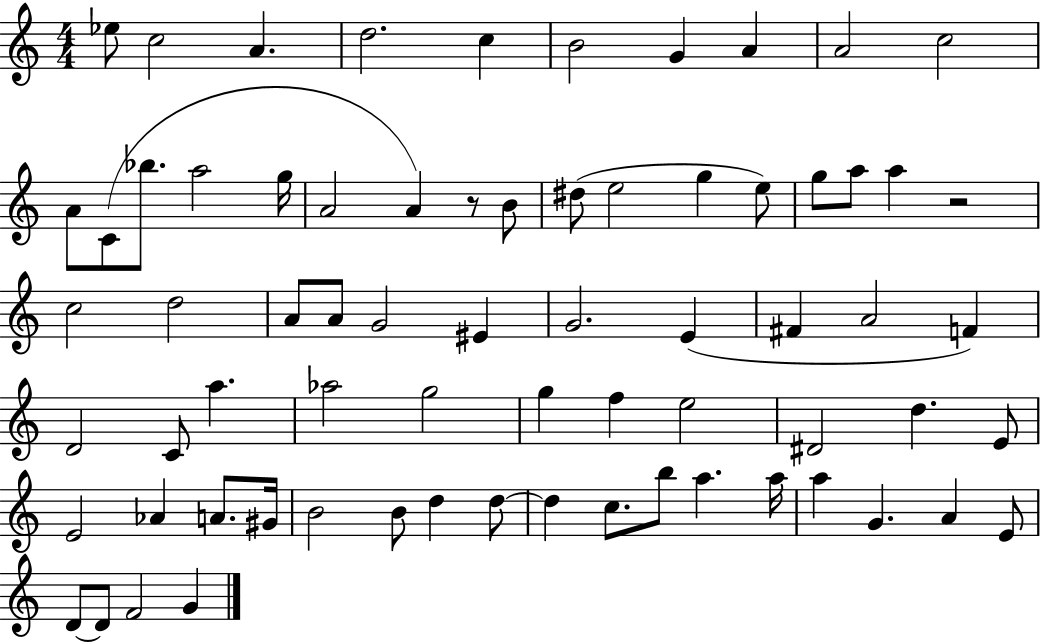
{
  \clef treble
  \numericTimeSignature
  \time 4/4
  \key c \major
  ees''8 c''2 a'4. | d''2. c''4 | b'2 g'4 a'4 | a'2 c''2 | \break a'8 c'8( bes''8. a''2 g''16 | a'2 a'4) r8 b'8 | dis''8( e''2 g''4 e''8) | g''8 a''8 a''4 r2 | \break c''2 d''2 | a'8 a'8 g'2 eis'4 | g'2. e'4( | fis'4 a'2 f'4) | \break d'2 c'8 a''4. | aes''2 g''2 | g''4 f''4 e''2 | dis'2 d''4. e'8 | \break e'2 aes'4 a'8. gis'16 | b'2 b'8 d''4 d''8~ | d''4 c''8. b''8 a''4. a''16 | a''4 g'4. a'4 e'8 | \break d'8~ d'8 f'2 g'4 | \bar "|."
}